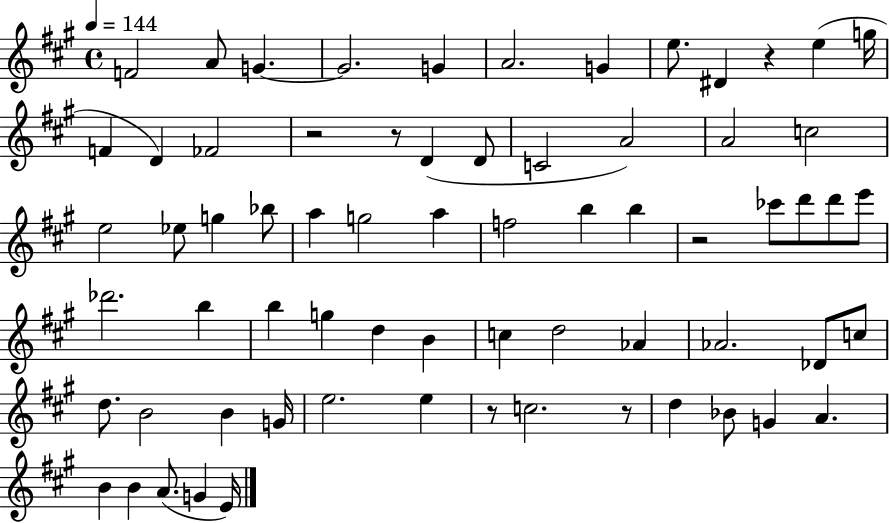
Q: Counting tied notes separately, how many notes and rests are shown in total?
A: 68